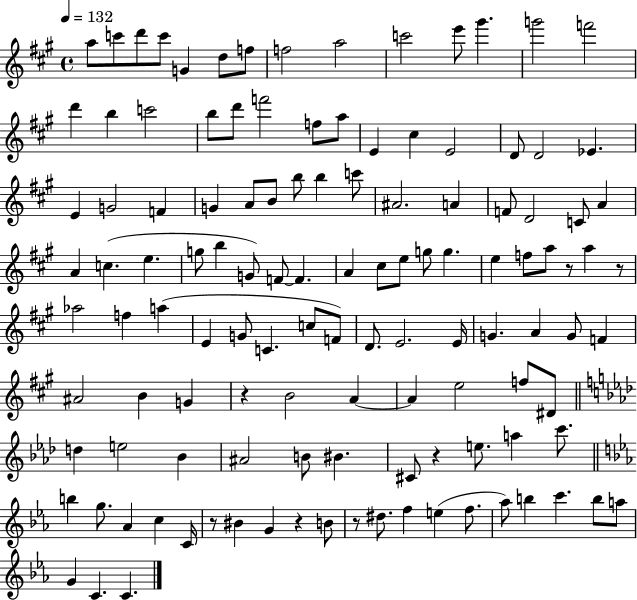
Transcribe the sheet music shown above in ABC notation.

X:1
T:
M:C
L:1/8
Q:1/4=132
K:A
a =c' d' =c' =G2 d =f | =f4 a4 | =c'4 e' g'3 | =g'4 =f'4 |
d'2 b2 =c'4 | b d' =f'4 =f a | E2 c2 E4 | D D4 _E3 |
E2 =G4 =F2 | =G2 A B b b2 =c' | ^A6 =A2 | =F D4 =C A2 |
A2 (=c3 e3 | =g b2 =G) =F- =F3 | A2 c e =g =g3 | e2 =f a z a2 z |
_a4 =f2 (=a2 | E2 =G =C3 =c =F) | D3/2 E6 E/2 | =G3 A2 =G =F2 |
^A4 B2 =G2 | z2 B4 A2- | A2 e4 =f ^D ||
K:Fm
=d2 =e4 B2 | ^A4 =B ^B3 | ^C z2 =e3/2 =a2 =c'3/2 ||
K:Eb
=b2 g3/2 A2 c2 C/2 | z ^B2 G2 z2 =B | z ^d3/2 f2 (=e2 f3/2 | a) =b2 c'3 =b =a |
G2 C3 C3 |]